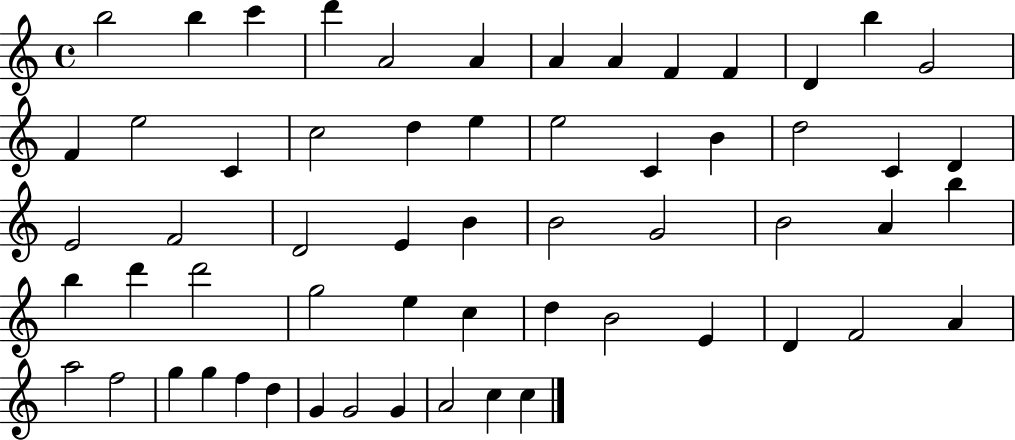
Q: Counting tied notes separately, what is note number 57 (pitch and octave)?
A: A4